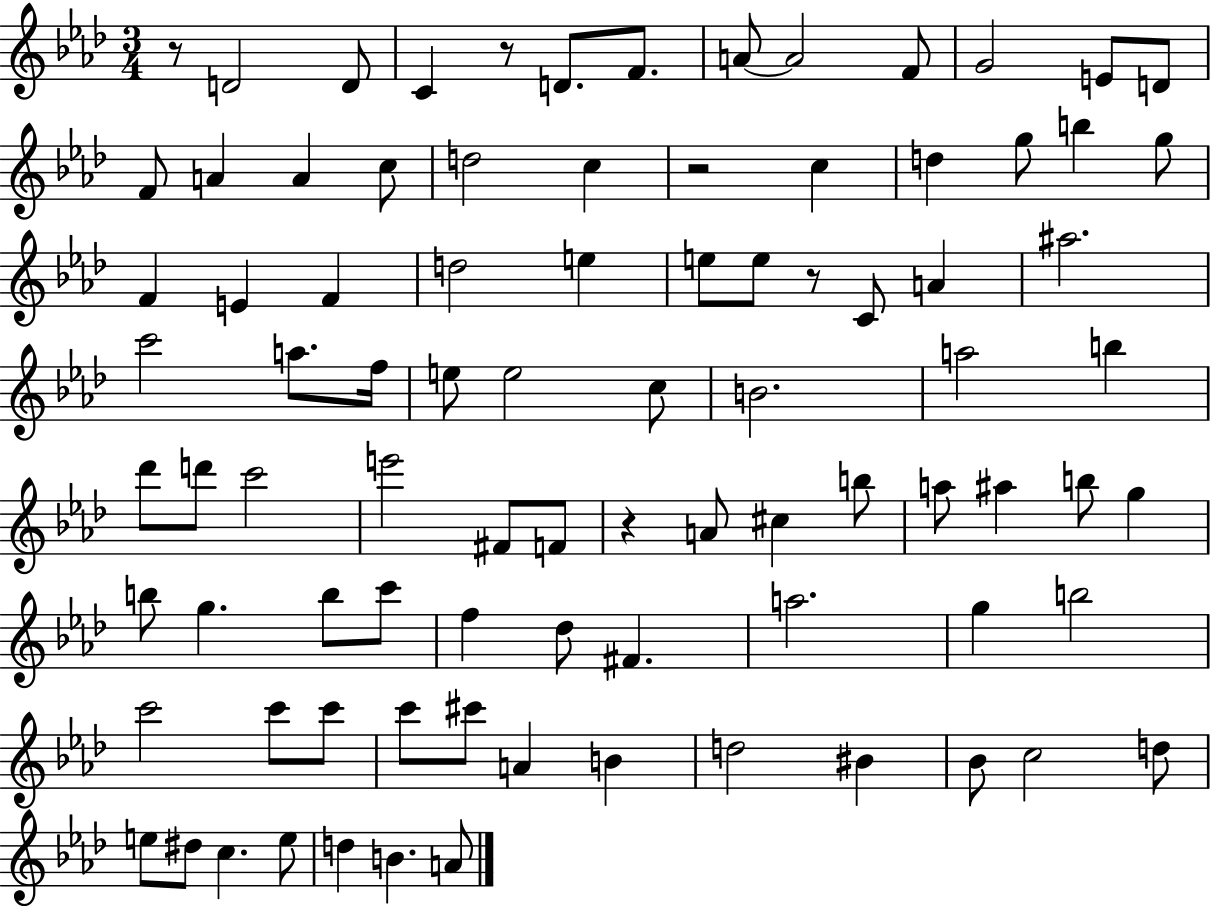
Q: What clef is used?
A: treble